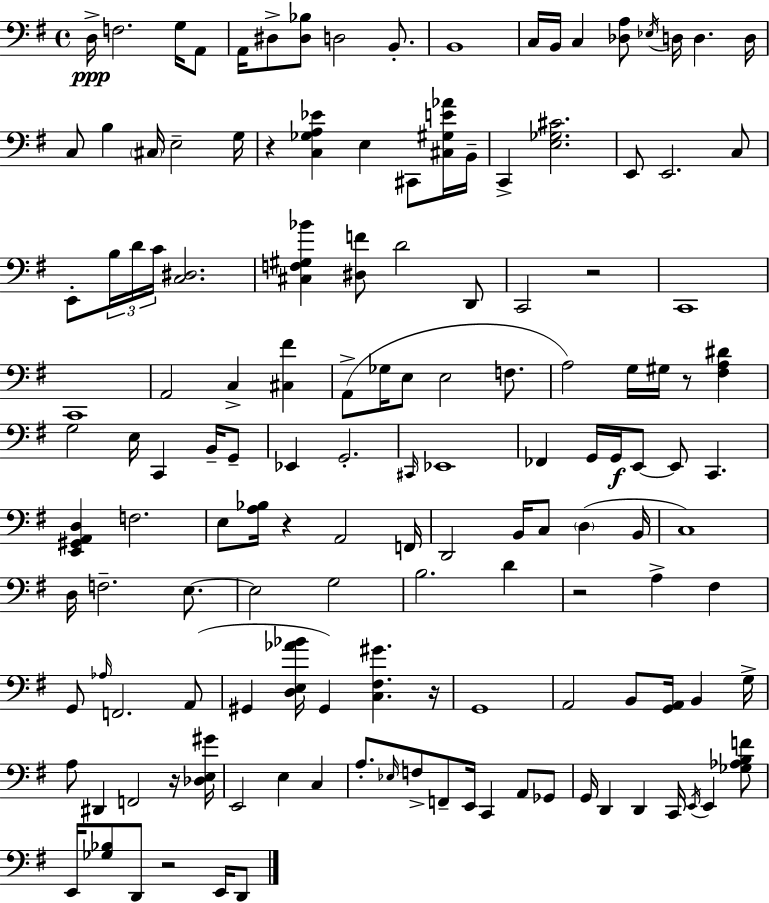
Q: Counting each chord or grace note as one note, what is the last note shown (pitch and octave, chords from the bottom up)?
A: D2